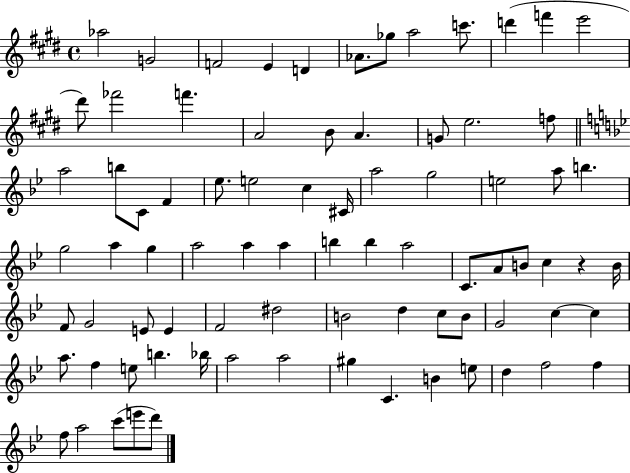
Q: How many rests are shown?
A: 1